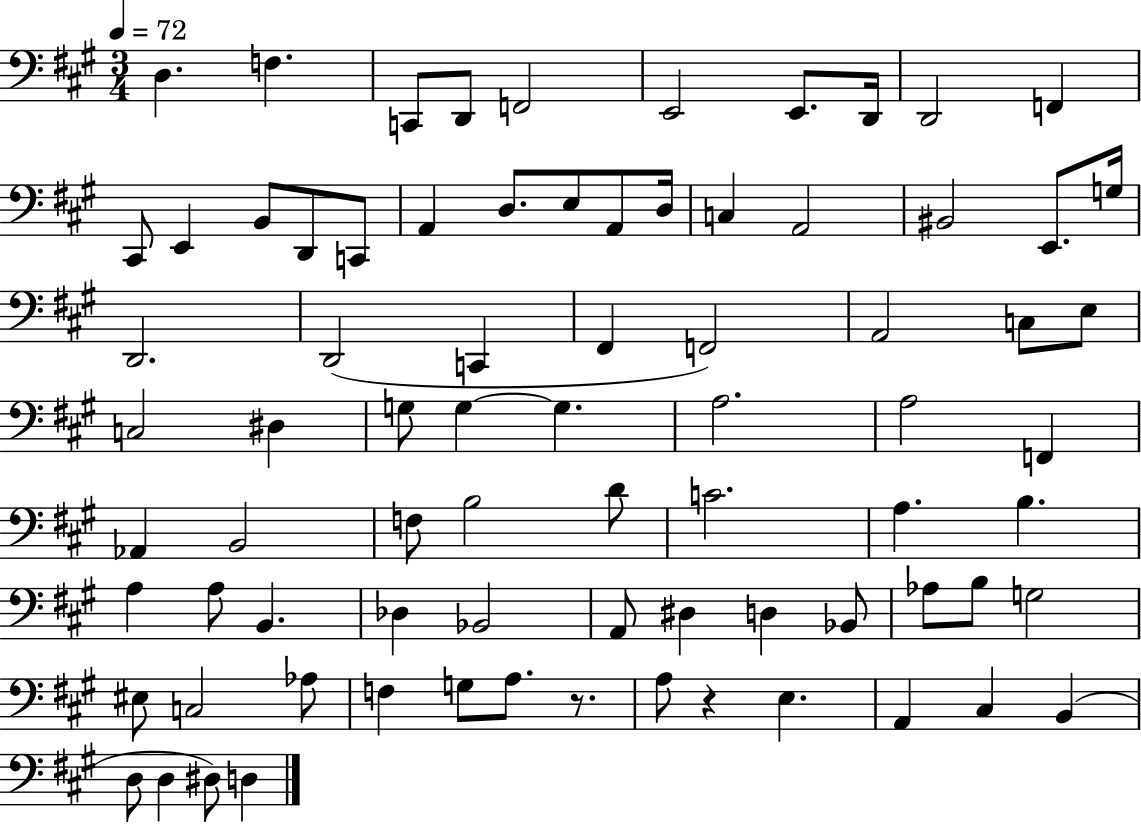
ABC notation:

X:1
T:
M:3/4
L:1/8
Q:1/4=72
K:A clef=bass
D,3 =F,3 | =C,, D,, =F,,4 | E,,4 E,,3/2 D,,/2 | D,,4 =F,,2 |
C,, E,,2 B,, D,, =C,, | A,,2 D,3/2 E, A,, D,/2 | =C,2 A,,4 | ^B,,4 E,,3/2 =G,/2 |
D,,6 | (D,,4 =C,,2 | F,,2 =F,,4) | A,,4 =C, E, |
=C,4 ^D,2 | =G, =G,2- =G,3 | A,6 | A,4 =F,,2 |
_A,,2 B,,4 | =F, B,4 D | =C6 | A,3 B,3 |
A,2 A, B,,3 | _D,2 _B,,4 | A,, ^D,2 =D,2 _B,, | _A, B, =G,4 |
^E, =C,4 _A, | =F,2 =G, A,3/2 z3/2 | A, z2 E,3 | A,,2 C,2 (B,,2 |
D, D,2 ^D,) =D,2 |]